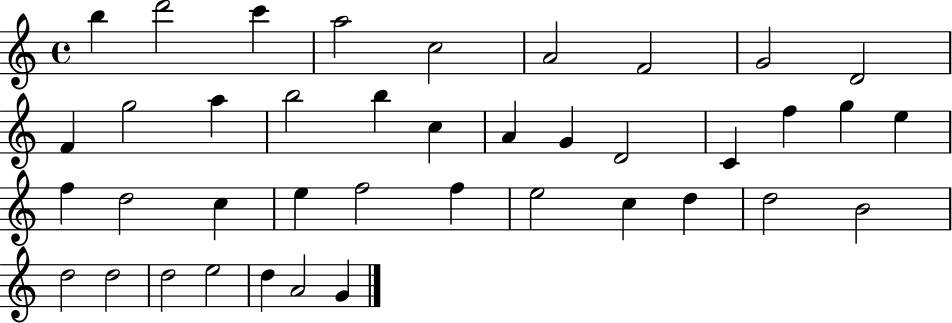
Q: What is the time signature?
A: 4/4